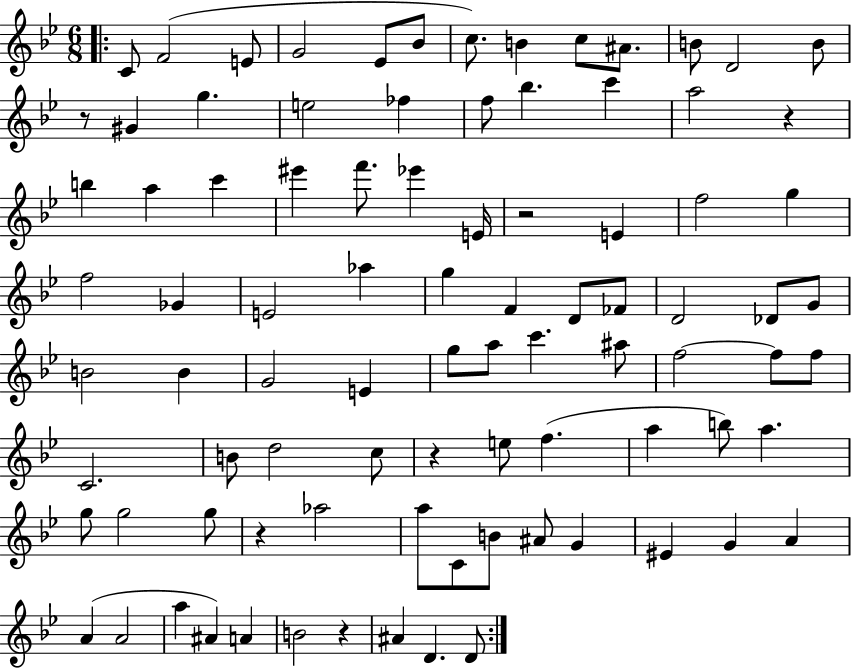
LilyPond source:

{
  \clef treble
  \numericTimeSignature
  \time 6/8
  \key bes \major
  \repeat volta 2 { \bar ".|:" c'8 f'2( e'8 | g'2 ees'8 bes'8 | c''8.) b'4 c''8 ais'8. | b'8 d'2 b'8 | \break r8 gis'4 g''4. | e''2 fes''4 | f''8 bes''4. c'''4 | a''2 r4 | \break b''4 a''4 c'''4 | eis'''4 f'''8. ees'''4 e'16 | r2 e'4 | f''2 g''4 | \break f''2 ges'4 | e'2 aes''4 | g''4 f'4 d'8 fes'8 | d'2 des'8 g'8 | \break b'2 b'4 | g'2 e'4 | g''8 a''8 c'''4. ais''8 | f''2~ f''8 f''8 | \break c'2. | b'8 d''2 c''8 | r4 e''8 f''4.( | a''4 b''8) a''4. | \break g''8 g''2 g''8 | r4 aes''2 | a''8 c'8 b'8 ais'8 g'4 | eis'4 g'4 a'4 | \break a'4( a'2 | a''4 ais'4) a'4 | b'2 r4 | ais'4 d'4. d'8 | \break }
}